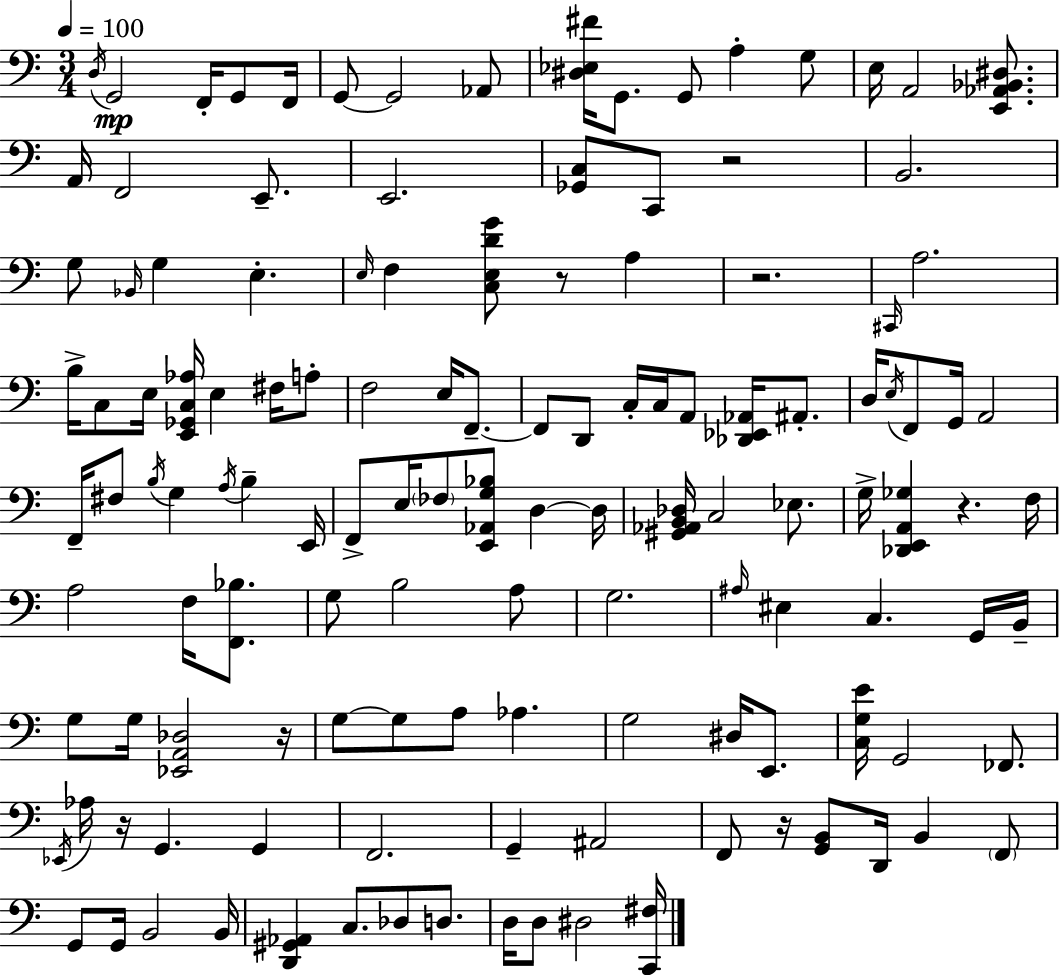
X:1
T:
M:3/4
L:1/8
Q:1/4=100
K:C clef=bass
{/D,/2} !mp!G,,4 .F,,/2 G,, F,,/2 | G,,- G,,4 _A,, | [^D,_E,^F]/2 G,,3/2 G,, .A,2 G, | E,/2 A,,4 [E,,_A,,_B,,^D,]3/2 |
A,,/2 F,,4 !tenuto!E,,3/2 | E,,6 | [_G,,C,] C,, z4 | B,,6 |
G, {_B,,/2} G,2 .E,3 | {E,/2} F,2 [C,E,DG] z A,2 | z6 | {^C,,/2} A,6 |
!accent!B,/2 C, E,/2 [E,,_G,,C,_A,]/2 E,2 ^F,/2 .=A, | F,4 E,/2 !tenuto!F,,3/2- | F,, D,, .C,/2 C,/2 A,, [_D,,_E,,_A,,]/2 .^A,,3/2 | D,/2 {/E,/2} F,, G,,/2 A,,4 |
!tenuto!F,,/2 ^F, {/B,/2} G,2 {/A,/2} !tenuto!B,2 E,,/2 | !accent!F,, E,/2 _F, [E,,_A,,G,_B,] D,2- D,/2 | [^G,,_A,,B,,_D,]/2 C,4 _E,3/2 | !accent!G,/2 [_D,,E,,A,,_G,]2 z3 F,/2 |
A,4 F,/2 [F,,_B,]3/2 | G, B,4 A, | G,6 | {^A,/2} ^E,2 C,3 G,,/2 !tenuto!B,,/2 |
G, G,/2 [_E,,A,,_D,]4 z/2 | G,- G, A, _A,3 | G,4 ^D,/2 E,,3/2 | [C,G,E]/2 G,,4 _F,,3/2 |
{/_E,,/2} _A,/2 z/2 G,,3 G,,2 | F,,6 | !tenuto!G,,2 ^A,,4 | F,, z/2 [G,,B,,] D,,/2 B,,2 F,, |
G,, G,,/2 B,,4 B,,/2 | [D,,^G,,_A,,]2 C,3/2 _D, =D,3/2 | D,/2 D, ^D,4 [C,,^F,]/2 |]